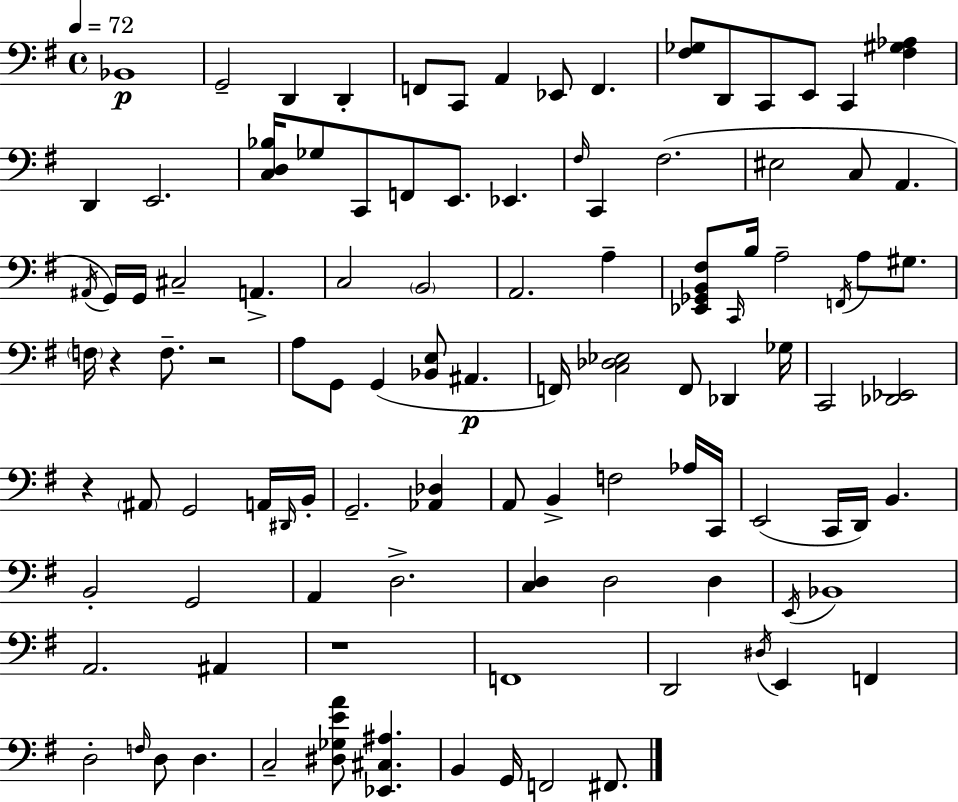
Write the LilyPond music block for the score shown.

{
  \clef bass
  \time 4/4
  \defaultTimeSignature
  \key e \minor
  \tempo 4 = 72
  bes,1\p | g,2-- d,4 d,4-. | f,8 c,8 a,4 ees,8 f,4. | <fis ges>8 d,8 c,8 e,8 c,4 <fis gis aes>4 | \break d,4 e,2. | <c d bes>16 ges8 c,8 f,8 e,8. ees,4. | \grace { fis16 } c,4 fis2.( | eis2 c8 a,4. | \break \acciaccatura { ais,16 }) g,16 g,16 cis2-- a,4.-> | c2 \parenthesize b,2 | a,2. a4-- | <ees, ges, b, fis>8 \grace { c,16 } b16 a2-- \acciaccatura { f,16 } a8 gis8. | \break \parenthesize f16 r4 f8.-- r2 | a8 g,8 g,4( <bes, e>8 ais,4.\p | f,16) <c des ees>2 f,8 des,4 ges16 | c,2 <des, ees,>2 | \break r4 \parenthesize ais,8 g,2 a,16 \grace { dis,16 } b,16-. | g,2.-- <aes, des>4 | a,8 b,4-> f2 aes16 c,16 | e,2( c,16 d,16) b,4. | \break b,2-. g,2 | a,4 d2.-> | <c d>4 d2 d4 | \acciaccatura { e,16 } bes,1 | \break a,2. ais,4 | r1 | f,1 | d,2 \acciaccatura { dis16 } e,4 f,4 | \break d2-. \grace { f16 } d8 d4. | c2-- <dis ges e' a'>8 <ees, cis ais>4. | b,4 g,16 f,2 fis,8. | \bar "|."
}